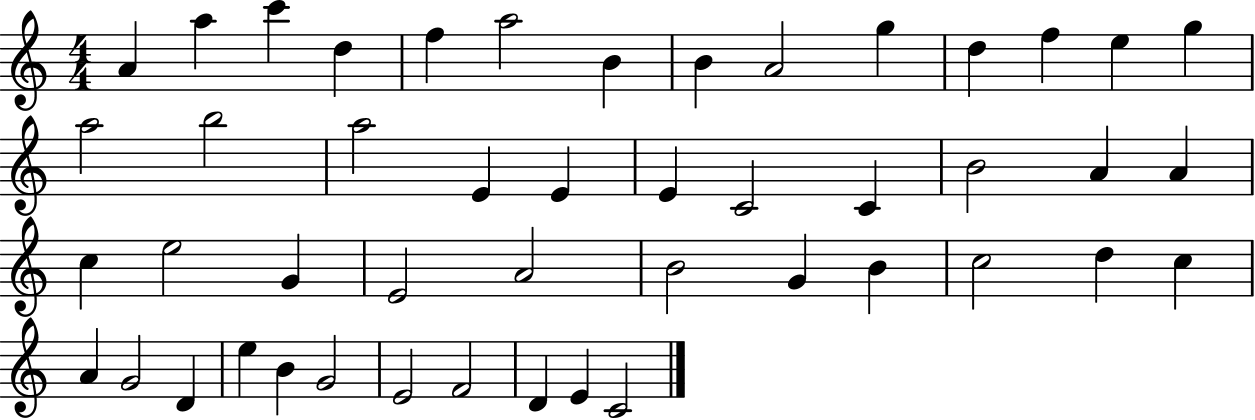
{
  \clef treble
  \numericTimeSignature
  \time 4/4
  \key c \major
  a'4 a''4 c'''4 d''4 | f''4 a''2 b'4 | b'4 a'2 g''4 | d''4 f''4 e''4 g''4 | \break a''2 b''2 | a''2 e'4 e'4 | e'4 c'2 c'4 | b'2 a'4 a'4 | \break c''4 e''2 g'4 | e'2 a'2 | b'2 g'4 b'4 | c''2 d''4 c''4 | \break a'4 g'2 d'4 | e''4 b'4 g'2 | e'2 f'2 | d'4 e'4 c'2 | \break \bar "|."
}